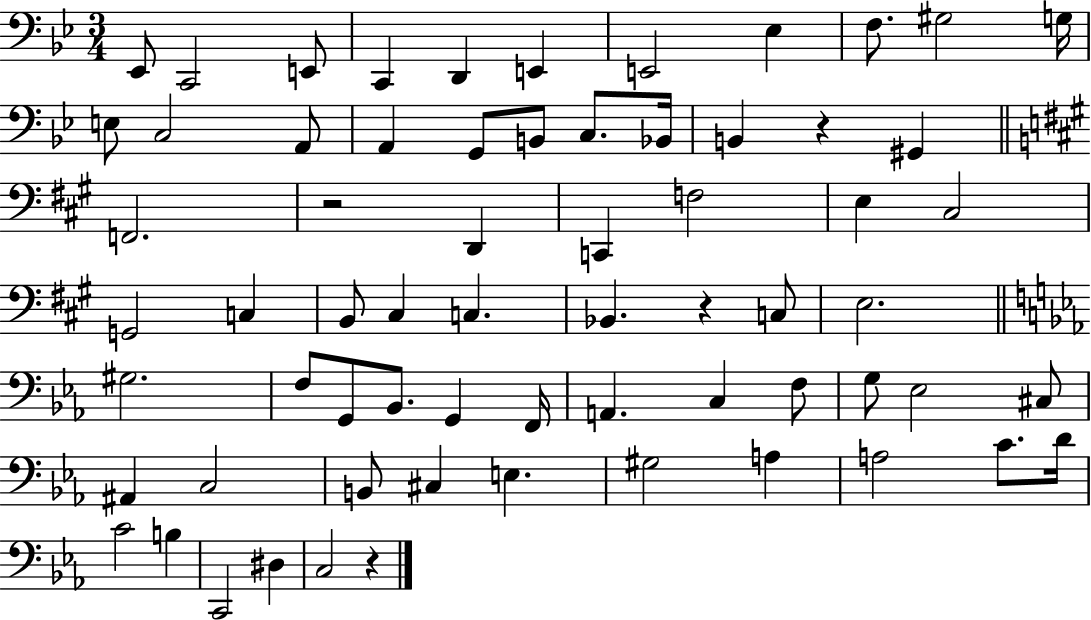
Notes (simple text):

Eb2/e C2/h E2/e C2/q D2/q E2/q E2/h Eb3/q F3/e. G#3/h G3/s E3/e C3/h A2/e A2/q G2/e B2/e C3/e. Bb2/s B2/q R/q G#2/q F2/h. R/h D2/q C2/q F3/h E3/q C#3/h G2/h C3/q B2/e C#3/q C3/q. Bb2/q. R/q C3/e E3/h. G#3/h. F3/e G2/e Bb2/e. G2/q F2/s A2/q. C3/q F3/e G3/e Eb3/h C#3/e A#2/q C3/h B2/e C#3/q E3/q. G#3/h A3/q A3/h C4/e. D4/s C4/h B3/q C2/h D#3/q C3/h R/q